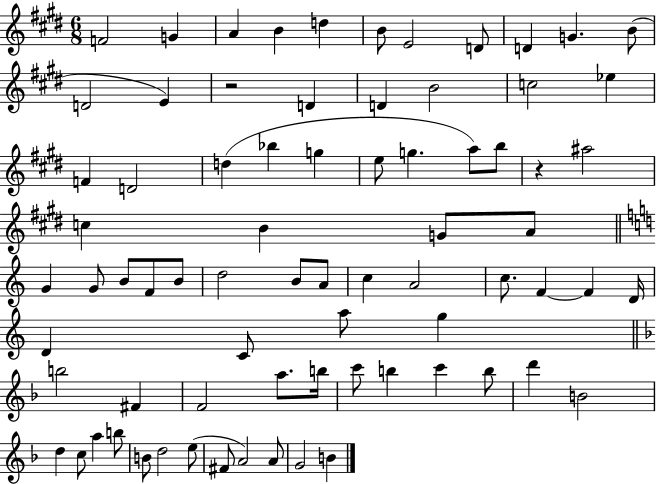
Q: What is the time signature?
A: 6/8